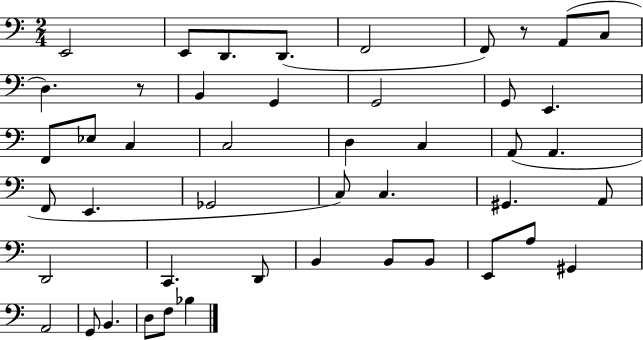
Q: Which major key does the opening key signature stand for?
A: C major